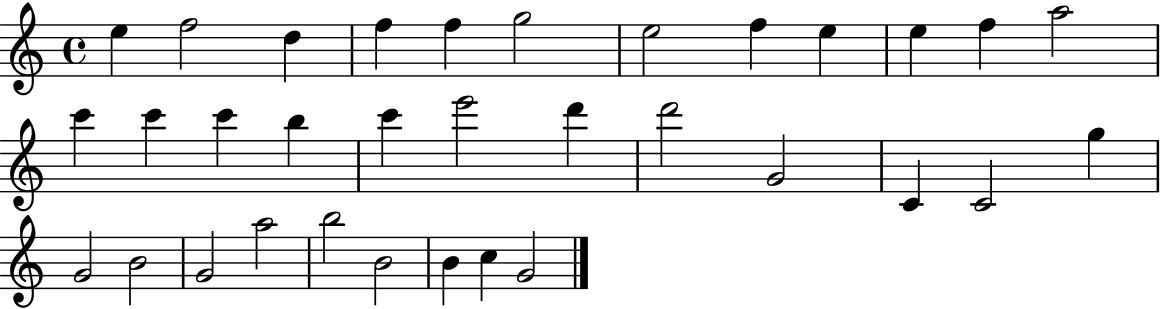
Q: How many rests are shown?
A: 0